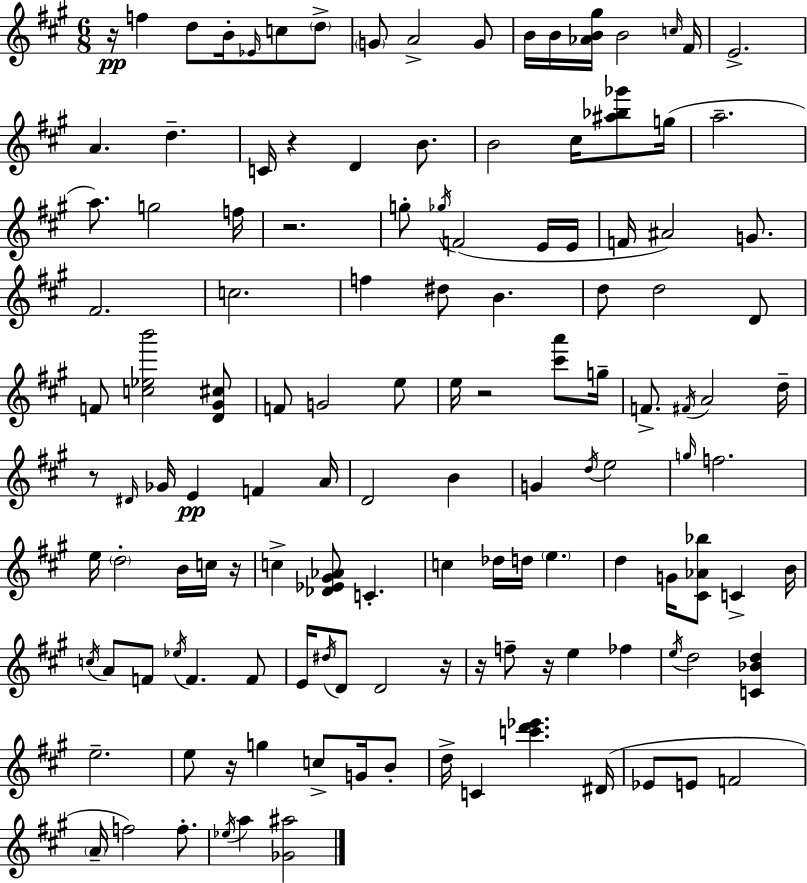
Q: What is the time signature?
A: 6/8